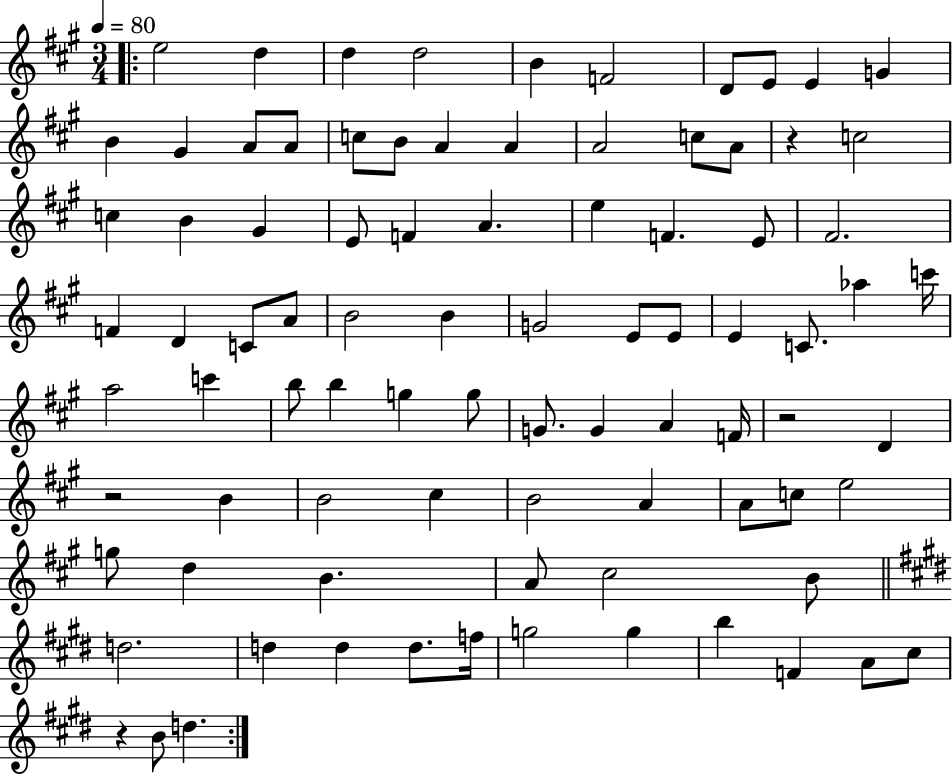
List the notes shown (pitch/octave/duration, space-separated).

E5/h D5/q D5/q D5/h B4/q F4/h D4/e E4/e E4/q G4/q B4/q G#4/q A4/e A4/e C5/e B4/e A4/q A4/q A4/h C5/e A4/e R/q C5/h C5/q B4/q G#4/q E4/e F4/q A4/q. E5/q F4/q. E4/e F#4/h. F4/q D4/q C4/e A4/e B4/h B4/q G4/h E4/e E4/e E4/q C4/e. Ab5/q C6/s A5/h C6/q B5/e B5/q G5/q G5/e G4/e. G4/q A4/q F4/s R/h D4/q R/h B4/q B4/h C#5/q B4/h A4/q A4/e C5/e E5/h G5/e D5/q B4/q. A4/e C#5/h B4/e D5/h. D5/q D5/q D5/e. F5/s G5/h G5/q B5/q F4/q A4/e C#5/e R/q B4/e D5/q.